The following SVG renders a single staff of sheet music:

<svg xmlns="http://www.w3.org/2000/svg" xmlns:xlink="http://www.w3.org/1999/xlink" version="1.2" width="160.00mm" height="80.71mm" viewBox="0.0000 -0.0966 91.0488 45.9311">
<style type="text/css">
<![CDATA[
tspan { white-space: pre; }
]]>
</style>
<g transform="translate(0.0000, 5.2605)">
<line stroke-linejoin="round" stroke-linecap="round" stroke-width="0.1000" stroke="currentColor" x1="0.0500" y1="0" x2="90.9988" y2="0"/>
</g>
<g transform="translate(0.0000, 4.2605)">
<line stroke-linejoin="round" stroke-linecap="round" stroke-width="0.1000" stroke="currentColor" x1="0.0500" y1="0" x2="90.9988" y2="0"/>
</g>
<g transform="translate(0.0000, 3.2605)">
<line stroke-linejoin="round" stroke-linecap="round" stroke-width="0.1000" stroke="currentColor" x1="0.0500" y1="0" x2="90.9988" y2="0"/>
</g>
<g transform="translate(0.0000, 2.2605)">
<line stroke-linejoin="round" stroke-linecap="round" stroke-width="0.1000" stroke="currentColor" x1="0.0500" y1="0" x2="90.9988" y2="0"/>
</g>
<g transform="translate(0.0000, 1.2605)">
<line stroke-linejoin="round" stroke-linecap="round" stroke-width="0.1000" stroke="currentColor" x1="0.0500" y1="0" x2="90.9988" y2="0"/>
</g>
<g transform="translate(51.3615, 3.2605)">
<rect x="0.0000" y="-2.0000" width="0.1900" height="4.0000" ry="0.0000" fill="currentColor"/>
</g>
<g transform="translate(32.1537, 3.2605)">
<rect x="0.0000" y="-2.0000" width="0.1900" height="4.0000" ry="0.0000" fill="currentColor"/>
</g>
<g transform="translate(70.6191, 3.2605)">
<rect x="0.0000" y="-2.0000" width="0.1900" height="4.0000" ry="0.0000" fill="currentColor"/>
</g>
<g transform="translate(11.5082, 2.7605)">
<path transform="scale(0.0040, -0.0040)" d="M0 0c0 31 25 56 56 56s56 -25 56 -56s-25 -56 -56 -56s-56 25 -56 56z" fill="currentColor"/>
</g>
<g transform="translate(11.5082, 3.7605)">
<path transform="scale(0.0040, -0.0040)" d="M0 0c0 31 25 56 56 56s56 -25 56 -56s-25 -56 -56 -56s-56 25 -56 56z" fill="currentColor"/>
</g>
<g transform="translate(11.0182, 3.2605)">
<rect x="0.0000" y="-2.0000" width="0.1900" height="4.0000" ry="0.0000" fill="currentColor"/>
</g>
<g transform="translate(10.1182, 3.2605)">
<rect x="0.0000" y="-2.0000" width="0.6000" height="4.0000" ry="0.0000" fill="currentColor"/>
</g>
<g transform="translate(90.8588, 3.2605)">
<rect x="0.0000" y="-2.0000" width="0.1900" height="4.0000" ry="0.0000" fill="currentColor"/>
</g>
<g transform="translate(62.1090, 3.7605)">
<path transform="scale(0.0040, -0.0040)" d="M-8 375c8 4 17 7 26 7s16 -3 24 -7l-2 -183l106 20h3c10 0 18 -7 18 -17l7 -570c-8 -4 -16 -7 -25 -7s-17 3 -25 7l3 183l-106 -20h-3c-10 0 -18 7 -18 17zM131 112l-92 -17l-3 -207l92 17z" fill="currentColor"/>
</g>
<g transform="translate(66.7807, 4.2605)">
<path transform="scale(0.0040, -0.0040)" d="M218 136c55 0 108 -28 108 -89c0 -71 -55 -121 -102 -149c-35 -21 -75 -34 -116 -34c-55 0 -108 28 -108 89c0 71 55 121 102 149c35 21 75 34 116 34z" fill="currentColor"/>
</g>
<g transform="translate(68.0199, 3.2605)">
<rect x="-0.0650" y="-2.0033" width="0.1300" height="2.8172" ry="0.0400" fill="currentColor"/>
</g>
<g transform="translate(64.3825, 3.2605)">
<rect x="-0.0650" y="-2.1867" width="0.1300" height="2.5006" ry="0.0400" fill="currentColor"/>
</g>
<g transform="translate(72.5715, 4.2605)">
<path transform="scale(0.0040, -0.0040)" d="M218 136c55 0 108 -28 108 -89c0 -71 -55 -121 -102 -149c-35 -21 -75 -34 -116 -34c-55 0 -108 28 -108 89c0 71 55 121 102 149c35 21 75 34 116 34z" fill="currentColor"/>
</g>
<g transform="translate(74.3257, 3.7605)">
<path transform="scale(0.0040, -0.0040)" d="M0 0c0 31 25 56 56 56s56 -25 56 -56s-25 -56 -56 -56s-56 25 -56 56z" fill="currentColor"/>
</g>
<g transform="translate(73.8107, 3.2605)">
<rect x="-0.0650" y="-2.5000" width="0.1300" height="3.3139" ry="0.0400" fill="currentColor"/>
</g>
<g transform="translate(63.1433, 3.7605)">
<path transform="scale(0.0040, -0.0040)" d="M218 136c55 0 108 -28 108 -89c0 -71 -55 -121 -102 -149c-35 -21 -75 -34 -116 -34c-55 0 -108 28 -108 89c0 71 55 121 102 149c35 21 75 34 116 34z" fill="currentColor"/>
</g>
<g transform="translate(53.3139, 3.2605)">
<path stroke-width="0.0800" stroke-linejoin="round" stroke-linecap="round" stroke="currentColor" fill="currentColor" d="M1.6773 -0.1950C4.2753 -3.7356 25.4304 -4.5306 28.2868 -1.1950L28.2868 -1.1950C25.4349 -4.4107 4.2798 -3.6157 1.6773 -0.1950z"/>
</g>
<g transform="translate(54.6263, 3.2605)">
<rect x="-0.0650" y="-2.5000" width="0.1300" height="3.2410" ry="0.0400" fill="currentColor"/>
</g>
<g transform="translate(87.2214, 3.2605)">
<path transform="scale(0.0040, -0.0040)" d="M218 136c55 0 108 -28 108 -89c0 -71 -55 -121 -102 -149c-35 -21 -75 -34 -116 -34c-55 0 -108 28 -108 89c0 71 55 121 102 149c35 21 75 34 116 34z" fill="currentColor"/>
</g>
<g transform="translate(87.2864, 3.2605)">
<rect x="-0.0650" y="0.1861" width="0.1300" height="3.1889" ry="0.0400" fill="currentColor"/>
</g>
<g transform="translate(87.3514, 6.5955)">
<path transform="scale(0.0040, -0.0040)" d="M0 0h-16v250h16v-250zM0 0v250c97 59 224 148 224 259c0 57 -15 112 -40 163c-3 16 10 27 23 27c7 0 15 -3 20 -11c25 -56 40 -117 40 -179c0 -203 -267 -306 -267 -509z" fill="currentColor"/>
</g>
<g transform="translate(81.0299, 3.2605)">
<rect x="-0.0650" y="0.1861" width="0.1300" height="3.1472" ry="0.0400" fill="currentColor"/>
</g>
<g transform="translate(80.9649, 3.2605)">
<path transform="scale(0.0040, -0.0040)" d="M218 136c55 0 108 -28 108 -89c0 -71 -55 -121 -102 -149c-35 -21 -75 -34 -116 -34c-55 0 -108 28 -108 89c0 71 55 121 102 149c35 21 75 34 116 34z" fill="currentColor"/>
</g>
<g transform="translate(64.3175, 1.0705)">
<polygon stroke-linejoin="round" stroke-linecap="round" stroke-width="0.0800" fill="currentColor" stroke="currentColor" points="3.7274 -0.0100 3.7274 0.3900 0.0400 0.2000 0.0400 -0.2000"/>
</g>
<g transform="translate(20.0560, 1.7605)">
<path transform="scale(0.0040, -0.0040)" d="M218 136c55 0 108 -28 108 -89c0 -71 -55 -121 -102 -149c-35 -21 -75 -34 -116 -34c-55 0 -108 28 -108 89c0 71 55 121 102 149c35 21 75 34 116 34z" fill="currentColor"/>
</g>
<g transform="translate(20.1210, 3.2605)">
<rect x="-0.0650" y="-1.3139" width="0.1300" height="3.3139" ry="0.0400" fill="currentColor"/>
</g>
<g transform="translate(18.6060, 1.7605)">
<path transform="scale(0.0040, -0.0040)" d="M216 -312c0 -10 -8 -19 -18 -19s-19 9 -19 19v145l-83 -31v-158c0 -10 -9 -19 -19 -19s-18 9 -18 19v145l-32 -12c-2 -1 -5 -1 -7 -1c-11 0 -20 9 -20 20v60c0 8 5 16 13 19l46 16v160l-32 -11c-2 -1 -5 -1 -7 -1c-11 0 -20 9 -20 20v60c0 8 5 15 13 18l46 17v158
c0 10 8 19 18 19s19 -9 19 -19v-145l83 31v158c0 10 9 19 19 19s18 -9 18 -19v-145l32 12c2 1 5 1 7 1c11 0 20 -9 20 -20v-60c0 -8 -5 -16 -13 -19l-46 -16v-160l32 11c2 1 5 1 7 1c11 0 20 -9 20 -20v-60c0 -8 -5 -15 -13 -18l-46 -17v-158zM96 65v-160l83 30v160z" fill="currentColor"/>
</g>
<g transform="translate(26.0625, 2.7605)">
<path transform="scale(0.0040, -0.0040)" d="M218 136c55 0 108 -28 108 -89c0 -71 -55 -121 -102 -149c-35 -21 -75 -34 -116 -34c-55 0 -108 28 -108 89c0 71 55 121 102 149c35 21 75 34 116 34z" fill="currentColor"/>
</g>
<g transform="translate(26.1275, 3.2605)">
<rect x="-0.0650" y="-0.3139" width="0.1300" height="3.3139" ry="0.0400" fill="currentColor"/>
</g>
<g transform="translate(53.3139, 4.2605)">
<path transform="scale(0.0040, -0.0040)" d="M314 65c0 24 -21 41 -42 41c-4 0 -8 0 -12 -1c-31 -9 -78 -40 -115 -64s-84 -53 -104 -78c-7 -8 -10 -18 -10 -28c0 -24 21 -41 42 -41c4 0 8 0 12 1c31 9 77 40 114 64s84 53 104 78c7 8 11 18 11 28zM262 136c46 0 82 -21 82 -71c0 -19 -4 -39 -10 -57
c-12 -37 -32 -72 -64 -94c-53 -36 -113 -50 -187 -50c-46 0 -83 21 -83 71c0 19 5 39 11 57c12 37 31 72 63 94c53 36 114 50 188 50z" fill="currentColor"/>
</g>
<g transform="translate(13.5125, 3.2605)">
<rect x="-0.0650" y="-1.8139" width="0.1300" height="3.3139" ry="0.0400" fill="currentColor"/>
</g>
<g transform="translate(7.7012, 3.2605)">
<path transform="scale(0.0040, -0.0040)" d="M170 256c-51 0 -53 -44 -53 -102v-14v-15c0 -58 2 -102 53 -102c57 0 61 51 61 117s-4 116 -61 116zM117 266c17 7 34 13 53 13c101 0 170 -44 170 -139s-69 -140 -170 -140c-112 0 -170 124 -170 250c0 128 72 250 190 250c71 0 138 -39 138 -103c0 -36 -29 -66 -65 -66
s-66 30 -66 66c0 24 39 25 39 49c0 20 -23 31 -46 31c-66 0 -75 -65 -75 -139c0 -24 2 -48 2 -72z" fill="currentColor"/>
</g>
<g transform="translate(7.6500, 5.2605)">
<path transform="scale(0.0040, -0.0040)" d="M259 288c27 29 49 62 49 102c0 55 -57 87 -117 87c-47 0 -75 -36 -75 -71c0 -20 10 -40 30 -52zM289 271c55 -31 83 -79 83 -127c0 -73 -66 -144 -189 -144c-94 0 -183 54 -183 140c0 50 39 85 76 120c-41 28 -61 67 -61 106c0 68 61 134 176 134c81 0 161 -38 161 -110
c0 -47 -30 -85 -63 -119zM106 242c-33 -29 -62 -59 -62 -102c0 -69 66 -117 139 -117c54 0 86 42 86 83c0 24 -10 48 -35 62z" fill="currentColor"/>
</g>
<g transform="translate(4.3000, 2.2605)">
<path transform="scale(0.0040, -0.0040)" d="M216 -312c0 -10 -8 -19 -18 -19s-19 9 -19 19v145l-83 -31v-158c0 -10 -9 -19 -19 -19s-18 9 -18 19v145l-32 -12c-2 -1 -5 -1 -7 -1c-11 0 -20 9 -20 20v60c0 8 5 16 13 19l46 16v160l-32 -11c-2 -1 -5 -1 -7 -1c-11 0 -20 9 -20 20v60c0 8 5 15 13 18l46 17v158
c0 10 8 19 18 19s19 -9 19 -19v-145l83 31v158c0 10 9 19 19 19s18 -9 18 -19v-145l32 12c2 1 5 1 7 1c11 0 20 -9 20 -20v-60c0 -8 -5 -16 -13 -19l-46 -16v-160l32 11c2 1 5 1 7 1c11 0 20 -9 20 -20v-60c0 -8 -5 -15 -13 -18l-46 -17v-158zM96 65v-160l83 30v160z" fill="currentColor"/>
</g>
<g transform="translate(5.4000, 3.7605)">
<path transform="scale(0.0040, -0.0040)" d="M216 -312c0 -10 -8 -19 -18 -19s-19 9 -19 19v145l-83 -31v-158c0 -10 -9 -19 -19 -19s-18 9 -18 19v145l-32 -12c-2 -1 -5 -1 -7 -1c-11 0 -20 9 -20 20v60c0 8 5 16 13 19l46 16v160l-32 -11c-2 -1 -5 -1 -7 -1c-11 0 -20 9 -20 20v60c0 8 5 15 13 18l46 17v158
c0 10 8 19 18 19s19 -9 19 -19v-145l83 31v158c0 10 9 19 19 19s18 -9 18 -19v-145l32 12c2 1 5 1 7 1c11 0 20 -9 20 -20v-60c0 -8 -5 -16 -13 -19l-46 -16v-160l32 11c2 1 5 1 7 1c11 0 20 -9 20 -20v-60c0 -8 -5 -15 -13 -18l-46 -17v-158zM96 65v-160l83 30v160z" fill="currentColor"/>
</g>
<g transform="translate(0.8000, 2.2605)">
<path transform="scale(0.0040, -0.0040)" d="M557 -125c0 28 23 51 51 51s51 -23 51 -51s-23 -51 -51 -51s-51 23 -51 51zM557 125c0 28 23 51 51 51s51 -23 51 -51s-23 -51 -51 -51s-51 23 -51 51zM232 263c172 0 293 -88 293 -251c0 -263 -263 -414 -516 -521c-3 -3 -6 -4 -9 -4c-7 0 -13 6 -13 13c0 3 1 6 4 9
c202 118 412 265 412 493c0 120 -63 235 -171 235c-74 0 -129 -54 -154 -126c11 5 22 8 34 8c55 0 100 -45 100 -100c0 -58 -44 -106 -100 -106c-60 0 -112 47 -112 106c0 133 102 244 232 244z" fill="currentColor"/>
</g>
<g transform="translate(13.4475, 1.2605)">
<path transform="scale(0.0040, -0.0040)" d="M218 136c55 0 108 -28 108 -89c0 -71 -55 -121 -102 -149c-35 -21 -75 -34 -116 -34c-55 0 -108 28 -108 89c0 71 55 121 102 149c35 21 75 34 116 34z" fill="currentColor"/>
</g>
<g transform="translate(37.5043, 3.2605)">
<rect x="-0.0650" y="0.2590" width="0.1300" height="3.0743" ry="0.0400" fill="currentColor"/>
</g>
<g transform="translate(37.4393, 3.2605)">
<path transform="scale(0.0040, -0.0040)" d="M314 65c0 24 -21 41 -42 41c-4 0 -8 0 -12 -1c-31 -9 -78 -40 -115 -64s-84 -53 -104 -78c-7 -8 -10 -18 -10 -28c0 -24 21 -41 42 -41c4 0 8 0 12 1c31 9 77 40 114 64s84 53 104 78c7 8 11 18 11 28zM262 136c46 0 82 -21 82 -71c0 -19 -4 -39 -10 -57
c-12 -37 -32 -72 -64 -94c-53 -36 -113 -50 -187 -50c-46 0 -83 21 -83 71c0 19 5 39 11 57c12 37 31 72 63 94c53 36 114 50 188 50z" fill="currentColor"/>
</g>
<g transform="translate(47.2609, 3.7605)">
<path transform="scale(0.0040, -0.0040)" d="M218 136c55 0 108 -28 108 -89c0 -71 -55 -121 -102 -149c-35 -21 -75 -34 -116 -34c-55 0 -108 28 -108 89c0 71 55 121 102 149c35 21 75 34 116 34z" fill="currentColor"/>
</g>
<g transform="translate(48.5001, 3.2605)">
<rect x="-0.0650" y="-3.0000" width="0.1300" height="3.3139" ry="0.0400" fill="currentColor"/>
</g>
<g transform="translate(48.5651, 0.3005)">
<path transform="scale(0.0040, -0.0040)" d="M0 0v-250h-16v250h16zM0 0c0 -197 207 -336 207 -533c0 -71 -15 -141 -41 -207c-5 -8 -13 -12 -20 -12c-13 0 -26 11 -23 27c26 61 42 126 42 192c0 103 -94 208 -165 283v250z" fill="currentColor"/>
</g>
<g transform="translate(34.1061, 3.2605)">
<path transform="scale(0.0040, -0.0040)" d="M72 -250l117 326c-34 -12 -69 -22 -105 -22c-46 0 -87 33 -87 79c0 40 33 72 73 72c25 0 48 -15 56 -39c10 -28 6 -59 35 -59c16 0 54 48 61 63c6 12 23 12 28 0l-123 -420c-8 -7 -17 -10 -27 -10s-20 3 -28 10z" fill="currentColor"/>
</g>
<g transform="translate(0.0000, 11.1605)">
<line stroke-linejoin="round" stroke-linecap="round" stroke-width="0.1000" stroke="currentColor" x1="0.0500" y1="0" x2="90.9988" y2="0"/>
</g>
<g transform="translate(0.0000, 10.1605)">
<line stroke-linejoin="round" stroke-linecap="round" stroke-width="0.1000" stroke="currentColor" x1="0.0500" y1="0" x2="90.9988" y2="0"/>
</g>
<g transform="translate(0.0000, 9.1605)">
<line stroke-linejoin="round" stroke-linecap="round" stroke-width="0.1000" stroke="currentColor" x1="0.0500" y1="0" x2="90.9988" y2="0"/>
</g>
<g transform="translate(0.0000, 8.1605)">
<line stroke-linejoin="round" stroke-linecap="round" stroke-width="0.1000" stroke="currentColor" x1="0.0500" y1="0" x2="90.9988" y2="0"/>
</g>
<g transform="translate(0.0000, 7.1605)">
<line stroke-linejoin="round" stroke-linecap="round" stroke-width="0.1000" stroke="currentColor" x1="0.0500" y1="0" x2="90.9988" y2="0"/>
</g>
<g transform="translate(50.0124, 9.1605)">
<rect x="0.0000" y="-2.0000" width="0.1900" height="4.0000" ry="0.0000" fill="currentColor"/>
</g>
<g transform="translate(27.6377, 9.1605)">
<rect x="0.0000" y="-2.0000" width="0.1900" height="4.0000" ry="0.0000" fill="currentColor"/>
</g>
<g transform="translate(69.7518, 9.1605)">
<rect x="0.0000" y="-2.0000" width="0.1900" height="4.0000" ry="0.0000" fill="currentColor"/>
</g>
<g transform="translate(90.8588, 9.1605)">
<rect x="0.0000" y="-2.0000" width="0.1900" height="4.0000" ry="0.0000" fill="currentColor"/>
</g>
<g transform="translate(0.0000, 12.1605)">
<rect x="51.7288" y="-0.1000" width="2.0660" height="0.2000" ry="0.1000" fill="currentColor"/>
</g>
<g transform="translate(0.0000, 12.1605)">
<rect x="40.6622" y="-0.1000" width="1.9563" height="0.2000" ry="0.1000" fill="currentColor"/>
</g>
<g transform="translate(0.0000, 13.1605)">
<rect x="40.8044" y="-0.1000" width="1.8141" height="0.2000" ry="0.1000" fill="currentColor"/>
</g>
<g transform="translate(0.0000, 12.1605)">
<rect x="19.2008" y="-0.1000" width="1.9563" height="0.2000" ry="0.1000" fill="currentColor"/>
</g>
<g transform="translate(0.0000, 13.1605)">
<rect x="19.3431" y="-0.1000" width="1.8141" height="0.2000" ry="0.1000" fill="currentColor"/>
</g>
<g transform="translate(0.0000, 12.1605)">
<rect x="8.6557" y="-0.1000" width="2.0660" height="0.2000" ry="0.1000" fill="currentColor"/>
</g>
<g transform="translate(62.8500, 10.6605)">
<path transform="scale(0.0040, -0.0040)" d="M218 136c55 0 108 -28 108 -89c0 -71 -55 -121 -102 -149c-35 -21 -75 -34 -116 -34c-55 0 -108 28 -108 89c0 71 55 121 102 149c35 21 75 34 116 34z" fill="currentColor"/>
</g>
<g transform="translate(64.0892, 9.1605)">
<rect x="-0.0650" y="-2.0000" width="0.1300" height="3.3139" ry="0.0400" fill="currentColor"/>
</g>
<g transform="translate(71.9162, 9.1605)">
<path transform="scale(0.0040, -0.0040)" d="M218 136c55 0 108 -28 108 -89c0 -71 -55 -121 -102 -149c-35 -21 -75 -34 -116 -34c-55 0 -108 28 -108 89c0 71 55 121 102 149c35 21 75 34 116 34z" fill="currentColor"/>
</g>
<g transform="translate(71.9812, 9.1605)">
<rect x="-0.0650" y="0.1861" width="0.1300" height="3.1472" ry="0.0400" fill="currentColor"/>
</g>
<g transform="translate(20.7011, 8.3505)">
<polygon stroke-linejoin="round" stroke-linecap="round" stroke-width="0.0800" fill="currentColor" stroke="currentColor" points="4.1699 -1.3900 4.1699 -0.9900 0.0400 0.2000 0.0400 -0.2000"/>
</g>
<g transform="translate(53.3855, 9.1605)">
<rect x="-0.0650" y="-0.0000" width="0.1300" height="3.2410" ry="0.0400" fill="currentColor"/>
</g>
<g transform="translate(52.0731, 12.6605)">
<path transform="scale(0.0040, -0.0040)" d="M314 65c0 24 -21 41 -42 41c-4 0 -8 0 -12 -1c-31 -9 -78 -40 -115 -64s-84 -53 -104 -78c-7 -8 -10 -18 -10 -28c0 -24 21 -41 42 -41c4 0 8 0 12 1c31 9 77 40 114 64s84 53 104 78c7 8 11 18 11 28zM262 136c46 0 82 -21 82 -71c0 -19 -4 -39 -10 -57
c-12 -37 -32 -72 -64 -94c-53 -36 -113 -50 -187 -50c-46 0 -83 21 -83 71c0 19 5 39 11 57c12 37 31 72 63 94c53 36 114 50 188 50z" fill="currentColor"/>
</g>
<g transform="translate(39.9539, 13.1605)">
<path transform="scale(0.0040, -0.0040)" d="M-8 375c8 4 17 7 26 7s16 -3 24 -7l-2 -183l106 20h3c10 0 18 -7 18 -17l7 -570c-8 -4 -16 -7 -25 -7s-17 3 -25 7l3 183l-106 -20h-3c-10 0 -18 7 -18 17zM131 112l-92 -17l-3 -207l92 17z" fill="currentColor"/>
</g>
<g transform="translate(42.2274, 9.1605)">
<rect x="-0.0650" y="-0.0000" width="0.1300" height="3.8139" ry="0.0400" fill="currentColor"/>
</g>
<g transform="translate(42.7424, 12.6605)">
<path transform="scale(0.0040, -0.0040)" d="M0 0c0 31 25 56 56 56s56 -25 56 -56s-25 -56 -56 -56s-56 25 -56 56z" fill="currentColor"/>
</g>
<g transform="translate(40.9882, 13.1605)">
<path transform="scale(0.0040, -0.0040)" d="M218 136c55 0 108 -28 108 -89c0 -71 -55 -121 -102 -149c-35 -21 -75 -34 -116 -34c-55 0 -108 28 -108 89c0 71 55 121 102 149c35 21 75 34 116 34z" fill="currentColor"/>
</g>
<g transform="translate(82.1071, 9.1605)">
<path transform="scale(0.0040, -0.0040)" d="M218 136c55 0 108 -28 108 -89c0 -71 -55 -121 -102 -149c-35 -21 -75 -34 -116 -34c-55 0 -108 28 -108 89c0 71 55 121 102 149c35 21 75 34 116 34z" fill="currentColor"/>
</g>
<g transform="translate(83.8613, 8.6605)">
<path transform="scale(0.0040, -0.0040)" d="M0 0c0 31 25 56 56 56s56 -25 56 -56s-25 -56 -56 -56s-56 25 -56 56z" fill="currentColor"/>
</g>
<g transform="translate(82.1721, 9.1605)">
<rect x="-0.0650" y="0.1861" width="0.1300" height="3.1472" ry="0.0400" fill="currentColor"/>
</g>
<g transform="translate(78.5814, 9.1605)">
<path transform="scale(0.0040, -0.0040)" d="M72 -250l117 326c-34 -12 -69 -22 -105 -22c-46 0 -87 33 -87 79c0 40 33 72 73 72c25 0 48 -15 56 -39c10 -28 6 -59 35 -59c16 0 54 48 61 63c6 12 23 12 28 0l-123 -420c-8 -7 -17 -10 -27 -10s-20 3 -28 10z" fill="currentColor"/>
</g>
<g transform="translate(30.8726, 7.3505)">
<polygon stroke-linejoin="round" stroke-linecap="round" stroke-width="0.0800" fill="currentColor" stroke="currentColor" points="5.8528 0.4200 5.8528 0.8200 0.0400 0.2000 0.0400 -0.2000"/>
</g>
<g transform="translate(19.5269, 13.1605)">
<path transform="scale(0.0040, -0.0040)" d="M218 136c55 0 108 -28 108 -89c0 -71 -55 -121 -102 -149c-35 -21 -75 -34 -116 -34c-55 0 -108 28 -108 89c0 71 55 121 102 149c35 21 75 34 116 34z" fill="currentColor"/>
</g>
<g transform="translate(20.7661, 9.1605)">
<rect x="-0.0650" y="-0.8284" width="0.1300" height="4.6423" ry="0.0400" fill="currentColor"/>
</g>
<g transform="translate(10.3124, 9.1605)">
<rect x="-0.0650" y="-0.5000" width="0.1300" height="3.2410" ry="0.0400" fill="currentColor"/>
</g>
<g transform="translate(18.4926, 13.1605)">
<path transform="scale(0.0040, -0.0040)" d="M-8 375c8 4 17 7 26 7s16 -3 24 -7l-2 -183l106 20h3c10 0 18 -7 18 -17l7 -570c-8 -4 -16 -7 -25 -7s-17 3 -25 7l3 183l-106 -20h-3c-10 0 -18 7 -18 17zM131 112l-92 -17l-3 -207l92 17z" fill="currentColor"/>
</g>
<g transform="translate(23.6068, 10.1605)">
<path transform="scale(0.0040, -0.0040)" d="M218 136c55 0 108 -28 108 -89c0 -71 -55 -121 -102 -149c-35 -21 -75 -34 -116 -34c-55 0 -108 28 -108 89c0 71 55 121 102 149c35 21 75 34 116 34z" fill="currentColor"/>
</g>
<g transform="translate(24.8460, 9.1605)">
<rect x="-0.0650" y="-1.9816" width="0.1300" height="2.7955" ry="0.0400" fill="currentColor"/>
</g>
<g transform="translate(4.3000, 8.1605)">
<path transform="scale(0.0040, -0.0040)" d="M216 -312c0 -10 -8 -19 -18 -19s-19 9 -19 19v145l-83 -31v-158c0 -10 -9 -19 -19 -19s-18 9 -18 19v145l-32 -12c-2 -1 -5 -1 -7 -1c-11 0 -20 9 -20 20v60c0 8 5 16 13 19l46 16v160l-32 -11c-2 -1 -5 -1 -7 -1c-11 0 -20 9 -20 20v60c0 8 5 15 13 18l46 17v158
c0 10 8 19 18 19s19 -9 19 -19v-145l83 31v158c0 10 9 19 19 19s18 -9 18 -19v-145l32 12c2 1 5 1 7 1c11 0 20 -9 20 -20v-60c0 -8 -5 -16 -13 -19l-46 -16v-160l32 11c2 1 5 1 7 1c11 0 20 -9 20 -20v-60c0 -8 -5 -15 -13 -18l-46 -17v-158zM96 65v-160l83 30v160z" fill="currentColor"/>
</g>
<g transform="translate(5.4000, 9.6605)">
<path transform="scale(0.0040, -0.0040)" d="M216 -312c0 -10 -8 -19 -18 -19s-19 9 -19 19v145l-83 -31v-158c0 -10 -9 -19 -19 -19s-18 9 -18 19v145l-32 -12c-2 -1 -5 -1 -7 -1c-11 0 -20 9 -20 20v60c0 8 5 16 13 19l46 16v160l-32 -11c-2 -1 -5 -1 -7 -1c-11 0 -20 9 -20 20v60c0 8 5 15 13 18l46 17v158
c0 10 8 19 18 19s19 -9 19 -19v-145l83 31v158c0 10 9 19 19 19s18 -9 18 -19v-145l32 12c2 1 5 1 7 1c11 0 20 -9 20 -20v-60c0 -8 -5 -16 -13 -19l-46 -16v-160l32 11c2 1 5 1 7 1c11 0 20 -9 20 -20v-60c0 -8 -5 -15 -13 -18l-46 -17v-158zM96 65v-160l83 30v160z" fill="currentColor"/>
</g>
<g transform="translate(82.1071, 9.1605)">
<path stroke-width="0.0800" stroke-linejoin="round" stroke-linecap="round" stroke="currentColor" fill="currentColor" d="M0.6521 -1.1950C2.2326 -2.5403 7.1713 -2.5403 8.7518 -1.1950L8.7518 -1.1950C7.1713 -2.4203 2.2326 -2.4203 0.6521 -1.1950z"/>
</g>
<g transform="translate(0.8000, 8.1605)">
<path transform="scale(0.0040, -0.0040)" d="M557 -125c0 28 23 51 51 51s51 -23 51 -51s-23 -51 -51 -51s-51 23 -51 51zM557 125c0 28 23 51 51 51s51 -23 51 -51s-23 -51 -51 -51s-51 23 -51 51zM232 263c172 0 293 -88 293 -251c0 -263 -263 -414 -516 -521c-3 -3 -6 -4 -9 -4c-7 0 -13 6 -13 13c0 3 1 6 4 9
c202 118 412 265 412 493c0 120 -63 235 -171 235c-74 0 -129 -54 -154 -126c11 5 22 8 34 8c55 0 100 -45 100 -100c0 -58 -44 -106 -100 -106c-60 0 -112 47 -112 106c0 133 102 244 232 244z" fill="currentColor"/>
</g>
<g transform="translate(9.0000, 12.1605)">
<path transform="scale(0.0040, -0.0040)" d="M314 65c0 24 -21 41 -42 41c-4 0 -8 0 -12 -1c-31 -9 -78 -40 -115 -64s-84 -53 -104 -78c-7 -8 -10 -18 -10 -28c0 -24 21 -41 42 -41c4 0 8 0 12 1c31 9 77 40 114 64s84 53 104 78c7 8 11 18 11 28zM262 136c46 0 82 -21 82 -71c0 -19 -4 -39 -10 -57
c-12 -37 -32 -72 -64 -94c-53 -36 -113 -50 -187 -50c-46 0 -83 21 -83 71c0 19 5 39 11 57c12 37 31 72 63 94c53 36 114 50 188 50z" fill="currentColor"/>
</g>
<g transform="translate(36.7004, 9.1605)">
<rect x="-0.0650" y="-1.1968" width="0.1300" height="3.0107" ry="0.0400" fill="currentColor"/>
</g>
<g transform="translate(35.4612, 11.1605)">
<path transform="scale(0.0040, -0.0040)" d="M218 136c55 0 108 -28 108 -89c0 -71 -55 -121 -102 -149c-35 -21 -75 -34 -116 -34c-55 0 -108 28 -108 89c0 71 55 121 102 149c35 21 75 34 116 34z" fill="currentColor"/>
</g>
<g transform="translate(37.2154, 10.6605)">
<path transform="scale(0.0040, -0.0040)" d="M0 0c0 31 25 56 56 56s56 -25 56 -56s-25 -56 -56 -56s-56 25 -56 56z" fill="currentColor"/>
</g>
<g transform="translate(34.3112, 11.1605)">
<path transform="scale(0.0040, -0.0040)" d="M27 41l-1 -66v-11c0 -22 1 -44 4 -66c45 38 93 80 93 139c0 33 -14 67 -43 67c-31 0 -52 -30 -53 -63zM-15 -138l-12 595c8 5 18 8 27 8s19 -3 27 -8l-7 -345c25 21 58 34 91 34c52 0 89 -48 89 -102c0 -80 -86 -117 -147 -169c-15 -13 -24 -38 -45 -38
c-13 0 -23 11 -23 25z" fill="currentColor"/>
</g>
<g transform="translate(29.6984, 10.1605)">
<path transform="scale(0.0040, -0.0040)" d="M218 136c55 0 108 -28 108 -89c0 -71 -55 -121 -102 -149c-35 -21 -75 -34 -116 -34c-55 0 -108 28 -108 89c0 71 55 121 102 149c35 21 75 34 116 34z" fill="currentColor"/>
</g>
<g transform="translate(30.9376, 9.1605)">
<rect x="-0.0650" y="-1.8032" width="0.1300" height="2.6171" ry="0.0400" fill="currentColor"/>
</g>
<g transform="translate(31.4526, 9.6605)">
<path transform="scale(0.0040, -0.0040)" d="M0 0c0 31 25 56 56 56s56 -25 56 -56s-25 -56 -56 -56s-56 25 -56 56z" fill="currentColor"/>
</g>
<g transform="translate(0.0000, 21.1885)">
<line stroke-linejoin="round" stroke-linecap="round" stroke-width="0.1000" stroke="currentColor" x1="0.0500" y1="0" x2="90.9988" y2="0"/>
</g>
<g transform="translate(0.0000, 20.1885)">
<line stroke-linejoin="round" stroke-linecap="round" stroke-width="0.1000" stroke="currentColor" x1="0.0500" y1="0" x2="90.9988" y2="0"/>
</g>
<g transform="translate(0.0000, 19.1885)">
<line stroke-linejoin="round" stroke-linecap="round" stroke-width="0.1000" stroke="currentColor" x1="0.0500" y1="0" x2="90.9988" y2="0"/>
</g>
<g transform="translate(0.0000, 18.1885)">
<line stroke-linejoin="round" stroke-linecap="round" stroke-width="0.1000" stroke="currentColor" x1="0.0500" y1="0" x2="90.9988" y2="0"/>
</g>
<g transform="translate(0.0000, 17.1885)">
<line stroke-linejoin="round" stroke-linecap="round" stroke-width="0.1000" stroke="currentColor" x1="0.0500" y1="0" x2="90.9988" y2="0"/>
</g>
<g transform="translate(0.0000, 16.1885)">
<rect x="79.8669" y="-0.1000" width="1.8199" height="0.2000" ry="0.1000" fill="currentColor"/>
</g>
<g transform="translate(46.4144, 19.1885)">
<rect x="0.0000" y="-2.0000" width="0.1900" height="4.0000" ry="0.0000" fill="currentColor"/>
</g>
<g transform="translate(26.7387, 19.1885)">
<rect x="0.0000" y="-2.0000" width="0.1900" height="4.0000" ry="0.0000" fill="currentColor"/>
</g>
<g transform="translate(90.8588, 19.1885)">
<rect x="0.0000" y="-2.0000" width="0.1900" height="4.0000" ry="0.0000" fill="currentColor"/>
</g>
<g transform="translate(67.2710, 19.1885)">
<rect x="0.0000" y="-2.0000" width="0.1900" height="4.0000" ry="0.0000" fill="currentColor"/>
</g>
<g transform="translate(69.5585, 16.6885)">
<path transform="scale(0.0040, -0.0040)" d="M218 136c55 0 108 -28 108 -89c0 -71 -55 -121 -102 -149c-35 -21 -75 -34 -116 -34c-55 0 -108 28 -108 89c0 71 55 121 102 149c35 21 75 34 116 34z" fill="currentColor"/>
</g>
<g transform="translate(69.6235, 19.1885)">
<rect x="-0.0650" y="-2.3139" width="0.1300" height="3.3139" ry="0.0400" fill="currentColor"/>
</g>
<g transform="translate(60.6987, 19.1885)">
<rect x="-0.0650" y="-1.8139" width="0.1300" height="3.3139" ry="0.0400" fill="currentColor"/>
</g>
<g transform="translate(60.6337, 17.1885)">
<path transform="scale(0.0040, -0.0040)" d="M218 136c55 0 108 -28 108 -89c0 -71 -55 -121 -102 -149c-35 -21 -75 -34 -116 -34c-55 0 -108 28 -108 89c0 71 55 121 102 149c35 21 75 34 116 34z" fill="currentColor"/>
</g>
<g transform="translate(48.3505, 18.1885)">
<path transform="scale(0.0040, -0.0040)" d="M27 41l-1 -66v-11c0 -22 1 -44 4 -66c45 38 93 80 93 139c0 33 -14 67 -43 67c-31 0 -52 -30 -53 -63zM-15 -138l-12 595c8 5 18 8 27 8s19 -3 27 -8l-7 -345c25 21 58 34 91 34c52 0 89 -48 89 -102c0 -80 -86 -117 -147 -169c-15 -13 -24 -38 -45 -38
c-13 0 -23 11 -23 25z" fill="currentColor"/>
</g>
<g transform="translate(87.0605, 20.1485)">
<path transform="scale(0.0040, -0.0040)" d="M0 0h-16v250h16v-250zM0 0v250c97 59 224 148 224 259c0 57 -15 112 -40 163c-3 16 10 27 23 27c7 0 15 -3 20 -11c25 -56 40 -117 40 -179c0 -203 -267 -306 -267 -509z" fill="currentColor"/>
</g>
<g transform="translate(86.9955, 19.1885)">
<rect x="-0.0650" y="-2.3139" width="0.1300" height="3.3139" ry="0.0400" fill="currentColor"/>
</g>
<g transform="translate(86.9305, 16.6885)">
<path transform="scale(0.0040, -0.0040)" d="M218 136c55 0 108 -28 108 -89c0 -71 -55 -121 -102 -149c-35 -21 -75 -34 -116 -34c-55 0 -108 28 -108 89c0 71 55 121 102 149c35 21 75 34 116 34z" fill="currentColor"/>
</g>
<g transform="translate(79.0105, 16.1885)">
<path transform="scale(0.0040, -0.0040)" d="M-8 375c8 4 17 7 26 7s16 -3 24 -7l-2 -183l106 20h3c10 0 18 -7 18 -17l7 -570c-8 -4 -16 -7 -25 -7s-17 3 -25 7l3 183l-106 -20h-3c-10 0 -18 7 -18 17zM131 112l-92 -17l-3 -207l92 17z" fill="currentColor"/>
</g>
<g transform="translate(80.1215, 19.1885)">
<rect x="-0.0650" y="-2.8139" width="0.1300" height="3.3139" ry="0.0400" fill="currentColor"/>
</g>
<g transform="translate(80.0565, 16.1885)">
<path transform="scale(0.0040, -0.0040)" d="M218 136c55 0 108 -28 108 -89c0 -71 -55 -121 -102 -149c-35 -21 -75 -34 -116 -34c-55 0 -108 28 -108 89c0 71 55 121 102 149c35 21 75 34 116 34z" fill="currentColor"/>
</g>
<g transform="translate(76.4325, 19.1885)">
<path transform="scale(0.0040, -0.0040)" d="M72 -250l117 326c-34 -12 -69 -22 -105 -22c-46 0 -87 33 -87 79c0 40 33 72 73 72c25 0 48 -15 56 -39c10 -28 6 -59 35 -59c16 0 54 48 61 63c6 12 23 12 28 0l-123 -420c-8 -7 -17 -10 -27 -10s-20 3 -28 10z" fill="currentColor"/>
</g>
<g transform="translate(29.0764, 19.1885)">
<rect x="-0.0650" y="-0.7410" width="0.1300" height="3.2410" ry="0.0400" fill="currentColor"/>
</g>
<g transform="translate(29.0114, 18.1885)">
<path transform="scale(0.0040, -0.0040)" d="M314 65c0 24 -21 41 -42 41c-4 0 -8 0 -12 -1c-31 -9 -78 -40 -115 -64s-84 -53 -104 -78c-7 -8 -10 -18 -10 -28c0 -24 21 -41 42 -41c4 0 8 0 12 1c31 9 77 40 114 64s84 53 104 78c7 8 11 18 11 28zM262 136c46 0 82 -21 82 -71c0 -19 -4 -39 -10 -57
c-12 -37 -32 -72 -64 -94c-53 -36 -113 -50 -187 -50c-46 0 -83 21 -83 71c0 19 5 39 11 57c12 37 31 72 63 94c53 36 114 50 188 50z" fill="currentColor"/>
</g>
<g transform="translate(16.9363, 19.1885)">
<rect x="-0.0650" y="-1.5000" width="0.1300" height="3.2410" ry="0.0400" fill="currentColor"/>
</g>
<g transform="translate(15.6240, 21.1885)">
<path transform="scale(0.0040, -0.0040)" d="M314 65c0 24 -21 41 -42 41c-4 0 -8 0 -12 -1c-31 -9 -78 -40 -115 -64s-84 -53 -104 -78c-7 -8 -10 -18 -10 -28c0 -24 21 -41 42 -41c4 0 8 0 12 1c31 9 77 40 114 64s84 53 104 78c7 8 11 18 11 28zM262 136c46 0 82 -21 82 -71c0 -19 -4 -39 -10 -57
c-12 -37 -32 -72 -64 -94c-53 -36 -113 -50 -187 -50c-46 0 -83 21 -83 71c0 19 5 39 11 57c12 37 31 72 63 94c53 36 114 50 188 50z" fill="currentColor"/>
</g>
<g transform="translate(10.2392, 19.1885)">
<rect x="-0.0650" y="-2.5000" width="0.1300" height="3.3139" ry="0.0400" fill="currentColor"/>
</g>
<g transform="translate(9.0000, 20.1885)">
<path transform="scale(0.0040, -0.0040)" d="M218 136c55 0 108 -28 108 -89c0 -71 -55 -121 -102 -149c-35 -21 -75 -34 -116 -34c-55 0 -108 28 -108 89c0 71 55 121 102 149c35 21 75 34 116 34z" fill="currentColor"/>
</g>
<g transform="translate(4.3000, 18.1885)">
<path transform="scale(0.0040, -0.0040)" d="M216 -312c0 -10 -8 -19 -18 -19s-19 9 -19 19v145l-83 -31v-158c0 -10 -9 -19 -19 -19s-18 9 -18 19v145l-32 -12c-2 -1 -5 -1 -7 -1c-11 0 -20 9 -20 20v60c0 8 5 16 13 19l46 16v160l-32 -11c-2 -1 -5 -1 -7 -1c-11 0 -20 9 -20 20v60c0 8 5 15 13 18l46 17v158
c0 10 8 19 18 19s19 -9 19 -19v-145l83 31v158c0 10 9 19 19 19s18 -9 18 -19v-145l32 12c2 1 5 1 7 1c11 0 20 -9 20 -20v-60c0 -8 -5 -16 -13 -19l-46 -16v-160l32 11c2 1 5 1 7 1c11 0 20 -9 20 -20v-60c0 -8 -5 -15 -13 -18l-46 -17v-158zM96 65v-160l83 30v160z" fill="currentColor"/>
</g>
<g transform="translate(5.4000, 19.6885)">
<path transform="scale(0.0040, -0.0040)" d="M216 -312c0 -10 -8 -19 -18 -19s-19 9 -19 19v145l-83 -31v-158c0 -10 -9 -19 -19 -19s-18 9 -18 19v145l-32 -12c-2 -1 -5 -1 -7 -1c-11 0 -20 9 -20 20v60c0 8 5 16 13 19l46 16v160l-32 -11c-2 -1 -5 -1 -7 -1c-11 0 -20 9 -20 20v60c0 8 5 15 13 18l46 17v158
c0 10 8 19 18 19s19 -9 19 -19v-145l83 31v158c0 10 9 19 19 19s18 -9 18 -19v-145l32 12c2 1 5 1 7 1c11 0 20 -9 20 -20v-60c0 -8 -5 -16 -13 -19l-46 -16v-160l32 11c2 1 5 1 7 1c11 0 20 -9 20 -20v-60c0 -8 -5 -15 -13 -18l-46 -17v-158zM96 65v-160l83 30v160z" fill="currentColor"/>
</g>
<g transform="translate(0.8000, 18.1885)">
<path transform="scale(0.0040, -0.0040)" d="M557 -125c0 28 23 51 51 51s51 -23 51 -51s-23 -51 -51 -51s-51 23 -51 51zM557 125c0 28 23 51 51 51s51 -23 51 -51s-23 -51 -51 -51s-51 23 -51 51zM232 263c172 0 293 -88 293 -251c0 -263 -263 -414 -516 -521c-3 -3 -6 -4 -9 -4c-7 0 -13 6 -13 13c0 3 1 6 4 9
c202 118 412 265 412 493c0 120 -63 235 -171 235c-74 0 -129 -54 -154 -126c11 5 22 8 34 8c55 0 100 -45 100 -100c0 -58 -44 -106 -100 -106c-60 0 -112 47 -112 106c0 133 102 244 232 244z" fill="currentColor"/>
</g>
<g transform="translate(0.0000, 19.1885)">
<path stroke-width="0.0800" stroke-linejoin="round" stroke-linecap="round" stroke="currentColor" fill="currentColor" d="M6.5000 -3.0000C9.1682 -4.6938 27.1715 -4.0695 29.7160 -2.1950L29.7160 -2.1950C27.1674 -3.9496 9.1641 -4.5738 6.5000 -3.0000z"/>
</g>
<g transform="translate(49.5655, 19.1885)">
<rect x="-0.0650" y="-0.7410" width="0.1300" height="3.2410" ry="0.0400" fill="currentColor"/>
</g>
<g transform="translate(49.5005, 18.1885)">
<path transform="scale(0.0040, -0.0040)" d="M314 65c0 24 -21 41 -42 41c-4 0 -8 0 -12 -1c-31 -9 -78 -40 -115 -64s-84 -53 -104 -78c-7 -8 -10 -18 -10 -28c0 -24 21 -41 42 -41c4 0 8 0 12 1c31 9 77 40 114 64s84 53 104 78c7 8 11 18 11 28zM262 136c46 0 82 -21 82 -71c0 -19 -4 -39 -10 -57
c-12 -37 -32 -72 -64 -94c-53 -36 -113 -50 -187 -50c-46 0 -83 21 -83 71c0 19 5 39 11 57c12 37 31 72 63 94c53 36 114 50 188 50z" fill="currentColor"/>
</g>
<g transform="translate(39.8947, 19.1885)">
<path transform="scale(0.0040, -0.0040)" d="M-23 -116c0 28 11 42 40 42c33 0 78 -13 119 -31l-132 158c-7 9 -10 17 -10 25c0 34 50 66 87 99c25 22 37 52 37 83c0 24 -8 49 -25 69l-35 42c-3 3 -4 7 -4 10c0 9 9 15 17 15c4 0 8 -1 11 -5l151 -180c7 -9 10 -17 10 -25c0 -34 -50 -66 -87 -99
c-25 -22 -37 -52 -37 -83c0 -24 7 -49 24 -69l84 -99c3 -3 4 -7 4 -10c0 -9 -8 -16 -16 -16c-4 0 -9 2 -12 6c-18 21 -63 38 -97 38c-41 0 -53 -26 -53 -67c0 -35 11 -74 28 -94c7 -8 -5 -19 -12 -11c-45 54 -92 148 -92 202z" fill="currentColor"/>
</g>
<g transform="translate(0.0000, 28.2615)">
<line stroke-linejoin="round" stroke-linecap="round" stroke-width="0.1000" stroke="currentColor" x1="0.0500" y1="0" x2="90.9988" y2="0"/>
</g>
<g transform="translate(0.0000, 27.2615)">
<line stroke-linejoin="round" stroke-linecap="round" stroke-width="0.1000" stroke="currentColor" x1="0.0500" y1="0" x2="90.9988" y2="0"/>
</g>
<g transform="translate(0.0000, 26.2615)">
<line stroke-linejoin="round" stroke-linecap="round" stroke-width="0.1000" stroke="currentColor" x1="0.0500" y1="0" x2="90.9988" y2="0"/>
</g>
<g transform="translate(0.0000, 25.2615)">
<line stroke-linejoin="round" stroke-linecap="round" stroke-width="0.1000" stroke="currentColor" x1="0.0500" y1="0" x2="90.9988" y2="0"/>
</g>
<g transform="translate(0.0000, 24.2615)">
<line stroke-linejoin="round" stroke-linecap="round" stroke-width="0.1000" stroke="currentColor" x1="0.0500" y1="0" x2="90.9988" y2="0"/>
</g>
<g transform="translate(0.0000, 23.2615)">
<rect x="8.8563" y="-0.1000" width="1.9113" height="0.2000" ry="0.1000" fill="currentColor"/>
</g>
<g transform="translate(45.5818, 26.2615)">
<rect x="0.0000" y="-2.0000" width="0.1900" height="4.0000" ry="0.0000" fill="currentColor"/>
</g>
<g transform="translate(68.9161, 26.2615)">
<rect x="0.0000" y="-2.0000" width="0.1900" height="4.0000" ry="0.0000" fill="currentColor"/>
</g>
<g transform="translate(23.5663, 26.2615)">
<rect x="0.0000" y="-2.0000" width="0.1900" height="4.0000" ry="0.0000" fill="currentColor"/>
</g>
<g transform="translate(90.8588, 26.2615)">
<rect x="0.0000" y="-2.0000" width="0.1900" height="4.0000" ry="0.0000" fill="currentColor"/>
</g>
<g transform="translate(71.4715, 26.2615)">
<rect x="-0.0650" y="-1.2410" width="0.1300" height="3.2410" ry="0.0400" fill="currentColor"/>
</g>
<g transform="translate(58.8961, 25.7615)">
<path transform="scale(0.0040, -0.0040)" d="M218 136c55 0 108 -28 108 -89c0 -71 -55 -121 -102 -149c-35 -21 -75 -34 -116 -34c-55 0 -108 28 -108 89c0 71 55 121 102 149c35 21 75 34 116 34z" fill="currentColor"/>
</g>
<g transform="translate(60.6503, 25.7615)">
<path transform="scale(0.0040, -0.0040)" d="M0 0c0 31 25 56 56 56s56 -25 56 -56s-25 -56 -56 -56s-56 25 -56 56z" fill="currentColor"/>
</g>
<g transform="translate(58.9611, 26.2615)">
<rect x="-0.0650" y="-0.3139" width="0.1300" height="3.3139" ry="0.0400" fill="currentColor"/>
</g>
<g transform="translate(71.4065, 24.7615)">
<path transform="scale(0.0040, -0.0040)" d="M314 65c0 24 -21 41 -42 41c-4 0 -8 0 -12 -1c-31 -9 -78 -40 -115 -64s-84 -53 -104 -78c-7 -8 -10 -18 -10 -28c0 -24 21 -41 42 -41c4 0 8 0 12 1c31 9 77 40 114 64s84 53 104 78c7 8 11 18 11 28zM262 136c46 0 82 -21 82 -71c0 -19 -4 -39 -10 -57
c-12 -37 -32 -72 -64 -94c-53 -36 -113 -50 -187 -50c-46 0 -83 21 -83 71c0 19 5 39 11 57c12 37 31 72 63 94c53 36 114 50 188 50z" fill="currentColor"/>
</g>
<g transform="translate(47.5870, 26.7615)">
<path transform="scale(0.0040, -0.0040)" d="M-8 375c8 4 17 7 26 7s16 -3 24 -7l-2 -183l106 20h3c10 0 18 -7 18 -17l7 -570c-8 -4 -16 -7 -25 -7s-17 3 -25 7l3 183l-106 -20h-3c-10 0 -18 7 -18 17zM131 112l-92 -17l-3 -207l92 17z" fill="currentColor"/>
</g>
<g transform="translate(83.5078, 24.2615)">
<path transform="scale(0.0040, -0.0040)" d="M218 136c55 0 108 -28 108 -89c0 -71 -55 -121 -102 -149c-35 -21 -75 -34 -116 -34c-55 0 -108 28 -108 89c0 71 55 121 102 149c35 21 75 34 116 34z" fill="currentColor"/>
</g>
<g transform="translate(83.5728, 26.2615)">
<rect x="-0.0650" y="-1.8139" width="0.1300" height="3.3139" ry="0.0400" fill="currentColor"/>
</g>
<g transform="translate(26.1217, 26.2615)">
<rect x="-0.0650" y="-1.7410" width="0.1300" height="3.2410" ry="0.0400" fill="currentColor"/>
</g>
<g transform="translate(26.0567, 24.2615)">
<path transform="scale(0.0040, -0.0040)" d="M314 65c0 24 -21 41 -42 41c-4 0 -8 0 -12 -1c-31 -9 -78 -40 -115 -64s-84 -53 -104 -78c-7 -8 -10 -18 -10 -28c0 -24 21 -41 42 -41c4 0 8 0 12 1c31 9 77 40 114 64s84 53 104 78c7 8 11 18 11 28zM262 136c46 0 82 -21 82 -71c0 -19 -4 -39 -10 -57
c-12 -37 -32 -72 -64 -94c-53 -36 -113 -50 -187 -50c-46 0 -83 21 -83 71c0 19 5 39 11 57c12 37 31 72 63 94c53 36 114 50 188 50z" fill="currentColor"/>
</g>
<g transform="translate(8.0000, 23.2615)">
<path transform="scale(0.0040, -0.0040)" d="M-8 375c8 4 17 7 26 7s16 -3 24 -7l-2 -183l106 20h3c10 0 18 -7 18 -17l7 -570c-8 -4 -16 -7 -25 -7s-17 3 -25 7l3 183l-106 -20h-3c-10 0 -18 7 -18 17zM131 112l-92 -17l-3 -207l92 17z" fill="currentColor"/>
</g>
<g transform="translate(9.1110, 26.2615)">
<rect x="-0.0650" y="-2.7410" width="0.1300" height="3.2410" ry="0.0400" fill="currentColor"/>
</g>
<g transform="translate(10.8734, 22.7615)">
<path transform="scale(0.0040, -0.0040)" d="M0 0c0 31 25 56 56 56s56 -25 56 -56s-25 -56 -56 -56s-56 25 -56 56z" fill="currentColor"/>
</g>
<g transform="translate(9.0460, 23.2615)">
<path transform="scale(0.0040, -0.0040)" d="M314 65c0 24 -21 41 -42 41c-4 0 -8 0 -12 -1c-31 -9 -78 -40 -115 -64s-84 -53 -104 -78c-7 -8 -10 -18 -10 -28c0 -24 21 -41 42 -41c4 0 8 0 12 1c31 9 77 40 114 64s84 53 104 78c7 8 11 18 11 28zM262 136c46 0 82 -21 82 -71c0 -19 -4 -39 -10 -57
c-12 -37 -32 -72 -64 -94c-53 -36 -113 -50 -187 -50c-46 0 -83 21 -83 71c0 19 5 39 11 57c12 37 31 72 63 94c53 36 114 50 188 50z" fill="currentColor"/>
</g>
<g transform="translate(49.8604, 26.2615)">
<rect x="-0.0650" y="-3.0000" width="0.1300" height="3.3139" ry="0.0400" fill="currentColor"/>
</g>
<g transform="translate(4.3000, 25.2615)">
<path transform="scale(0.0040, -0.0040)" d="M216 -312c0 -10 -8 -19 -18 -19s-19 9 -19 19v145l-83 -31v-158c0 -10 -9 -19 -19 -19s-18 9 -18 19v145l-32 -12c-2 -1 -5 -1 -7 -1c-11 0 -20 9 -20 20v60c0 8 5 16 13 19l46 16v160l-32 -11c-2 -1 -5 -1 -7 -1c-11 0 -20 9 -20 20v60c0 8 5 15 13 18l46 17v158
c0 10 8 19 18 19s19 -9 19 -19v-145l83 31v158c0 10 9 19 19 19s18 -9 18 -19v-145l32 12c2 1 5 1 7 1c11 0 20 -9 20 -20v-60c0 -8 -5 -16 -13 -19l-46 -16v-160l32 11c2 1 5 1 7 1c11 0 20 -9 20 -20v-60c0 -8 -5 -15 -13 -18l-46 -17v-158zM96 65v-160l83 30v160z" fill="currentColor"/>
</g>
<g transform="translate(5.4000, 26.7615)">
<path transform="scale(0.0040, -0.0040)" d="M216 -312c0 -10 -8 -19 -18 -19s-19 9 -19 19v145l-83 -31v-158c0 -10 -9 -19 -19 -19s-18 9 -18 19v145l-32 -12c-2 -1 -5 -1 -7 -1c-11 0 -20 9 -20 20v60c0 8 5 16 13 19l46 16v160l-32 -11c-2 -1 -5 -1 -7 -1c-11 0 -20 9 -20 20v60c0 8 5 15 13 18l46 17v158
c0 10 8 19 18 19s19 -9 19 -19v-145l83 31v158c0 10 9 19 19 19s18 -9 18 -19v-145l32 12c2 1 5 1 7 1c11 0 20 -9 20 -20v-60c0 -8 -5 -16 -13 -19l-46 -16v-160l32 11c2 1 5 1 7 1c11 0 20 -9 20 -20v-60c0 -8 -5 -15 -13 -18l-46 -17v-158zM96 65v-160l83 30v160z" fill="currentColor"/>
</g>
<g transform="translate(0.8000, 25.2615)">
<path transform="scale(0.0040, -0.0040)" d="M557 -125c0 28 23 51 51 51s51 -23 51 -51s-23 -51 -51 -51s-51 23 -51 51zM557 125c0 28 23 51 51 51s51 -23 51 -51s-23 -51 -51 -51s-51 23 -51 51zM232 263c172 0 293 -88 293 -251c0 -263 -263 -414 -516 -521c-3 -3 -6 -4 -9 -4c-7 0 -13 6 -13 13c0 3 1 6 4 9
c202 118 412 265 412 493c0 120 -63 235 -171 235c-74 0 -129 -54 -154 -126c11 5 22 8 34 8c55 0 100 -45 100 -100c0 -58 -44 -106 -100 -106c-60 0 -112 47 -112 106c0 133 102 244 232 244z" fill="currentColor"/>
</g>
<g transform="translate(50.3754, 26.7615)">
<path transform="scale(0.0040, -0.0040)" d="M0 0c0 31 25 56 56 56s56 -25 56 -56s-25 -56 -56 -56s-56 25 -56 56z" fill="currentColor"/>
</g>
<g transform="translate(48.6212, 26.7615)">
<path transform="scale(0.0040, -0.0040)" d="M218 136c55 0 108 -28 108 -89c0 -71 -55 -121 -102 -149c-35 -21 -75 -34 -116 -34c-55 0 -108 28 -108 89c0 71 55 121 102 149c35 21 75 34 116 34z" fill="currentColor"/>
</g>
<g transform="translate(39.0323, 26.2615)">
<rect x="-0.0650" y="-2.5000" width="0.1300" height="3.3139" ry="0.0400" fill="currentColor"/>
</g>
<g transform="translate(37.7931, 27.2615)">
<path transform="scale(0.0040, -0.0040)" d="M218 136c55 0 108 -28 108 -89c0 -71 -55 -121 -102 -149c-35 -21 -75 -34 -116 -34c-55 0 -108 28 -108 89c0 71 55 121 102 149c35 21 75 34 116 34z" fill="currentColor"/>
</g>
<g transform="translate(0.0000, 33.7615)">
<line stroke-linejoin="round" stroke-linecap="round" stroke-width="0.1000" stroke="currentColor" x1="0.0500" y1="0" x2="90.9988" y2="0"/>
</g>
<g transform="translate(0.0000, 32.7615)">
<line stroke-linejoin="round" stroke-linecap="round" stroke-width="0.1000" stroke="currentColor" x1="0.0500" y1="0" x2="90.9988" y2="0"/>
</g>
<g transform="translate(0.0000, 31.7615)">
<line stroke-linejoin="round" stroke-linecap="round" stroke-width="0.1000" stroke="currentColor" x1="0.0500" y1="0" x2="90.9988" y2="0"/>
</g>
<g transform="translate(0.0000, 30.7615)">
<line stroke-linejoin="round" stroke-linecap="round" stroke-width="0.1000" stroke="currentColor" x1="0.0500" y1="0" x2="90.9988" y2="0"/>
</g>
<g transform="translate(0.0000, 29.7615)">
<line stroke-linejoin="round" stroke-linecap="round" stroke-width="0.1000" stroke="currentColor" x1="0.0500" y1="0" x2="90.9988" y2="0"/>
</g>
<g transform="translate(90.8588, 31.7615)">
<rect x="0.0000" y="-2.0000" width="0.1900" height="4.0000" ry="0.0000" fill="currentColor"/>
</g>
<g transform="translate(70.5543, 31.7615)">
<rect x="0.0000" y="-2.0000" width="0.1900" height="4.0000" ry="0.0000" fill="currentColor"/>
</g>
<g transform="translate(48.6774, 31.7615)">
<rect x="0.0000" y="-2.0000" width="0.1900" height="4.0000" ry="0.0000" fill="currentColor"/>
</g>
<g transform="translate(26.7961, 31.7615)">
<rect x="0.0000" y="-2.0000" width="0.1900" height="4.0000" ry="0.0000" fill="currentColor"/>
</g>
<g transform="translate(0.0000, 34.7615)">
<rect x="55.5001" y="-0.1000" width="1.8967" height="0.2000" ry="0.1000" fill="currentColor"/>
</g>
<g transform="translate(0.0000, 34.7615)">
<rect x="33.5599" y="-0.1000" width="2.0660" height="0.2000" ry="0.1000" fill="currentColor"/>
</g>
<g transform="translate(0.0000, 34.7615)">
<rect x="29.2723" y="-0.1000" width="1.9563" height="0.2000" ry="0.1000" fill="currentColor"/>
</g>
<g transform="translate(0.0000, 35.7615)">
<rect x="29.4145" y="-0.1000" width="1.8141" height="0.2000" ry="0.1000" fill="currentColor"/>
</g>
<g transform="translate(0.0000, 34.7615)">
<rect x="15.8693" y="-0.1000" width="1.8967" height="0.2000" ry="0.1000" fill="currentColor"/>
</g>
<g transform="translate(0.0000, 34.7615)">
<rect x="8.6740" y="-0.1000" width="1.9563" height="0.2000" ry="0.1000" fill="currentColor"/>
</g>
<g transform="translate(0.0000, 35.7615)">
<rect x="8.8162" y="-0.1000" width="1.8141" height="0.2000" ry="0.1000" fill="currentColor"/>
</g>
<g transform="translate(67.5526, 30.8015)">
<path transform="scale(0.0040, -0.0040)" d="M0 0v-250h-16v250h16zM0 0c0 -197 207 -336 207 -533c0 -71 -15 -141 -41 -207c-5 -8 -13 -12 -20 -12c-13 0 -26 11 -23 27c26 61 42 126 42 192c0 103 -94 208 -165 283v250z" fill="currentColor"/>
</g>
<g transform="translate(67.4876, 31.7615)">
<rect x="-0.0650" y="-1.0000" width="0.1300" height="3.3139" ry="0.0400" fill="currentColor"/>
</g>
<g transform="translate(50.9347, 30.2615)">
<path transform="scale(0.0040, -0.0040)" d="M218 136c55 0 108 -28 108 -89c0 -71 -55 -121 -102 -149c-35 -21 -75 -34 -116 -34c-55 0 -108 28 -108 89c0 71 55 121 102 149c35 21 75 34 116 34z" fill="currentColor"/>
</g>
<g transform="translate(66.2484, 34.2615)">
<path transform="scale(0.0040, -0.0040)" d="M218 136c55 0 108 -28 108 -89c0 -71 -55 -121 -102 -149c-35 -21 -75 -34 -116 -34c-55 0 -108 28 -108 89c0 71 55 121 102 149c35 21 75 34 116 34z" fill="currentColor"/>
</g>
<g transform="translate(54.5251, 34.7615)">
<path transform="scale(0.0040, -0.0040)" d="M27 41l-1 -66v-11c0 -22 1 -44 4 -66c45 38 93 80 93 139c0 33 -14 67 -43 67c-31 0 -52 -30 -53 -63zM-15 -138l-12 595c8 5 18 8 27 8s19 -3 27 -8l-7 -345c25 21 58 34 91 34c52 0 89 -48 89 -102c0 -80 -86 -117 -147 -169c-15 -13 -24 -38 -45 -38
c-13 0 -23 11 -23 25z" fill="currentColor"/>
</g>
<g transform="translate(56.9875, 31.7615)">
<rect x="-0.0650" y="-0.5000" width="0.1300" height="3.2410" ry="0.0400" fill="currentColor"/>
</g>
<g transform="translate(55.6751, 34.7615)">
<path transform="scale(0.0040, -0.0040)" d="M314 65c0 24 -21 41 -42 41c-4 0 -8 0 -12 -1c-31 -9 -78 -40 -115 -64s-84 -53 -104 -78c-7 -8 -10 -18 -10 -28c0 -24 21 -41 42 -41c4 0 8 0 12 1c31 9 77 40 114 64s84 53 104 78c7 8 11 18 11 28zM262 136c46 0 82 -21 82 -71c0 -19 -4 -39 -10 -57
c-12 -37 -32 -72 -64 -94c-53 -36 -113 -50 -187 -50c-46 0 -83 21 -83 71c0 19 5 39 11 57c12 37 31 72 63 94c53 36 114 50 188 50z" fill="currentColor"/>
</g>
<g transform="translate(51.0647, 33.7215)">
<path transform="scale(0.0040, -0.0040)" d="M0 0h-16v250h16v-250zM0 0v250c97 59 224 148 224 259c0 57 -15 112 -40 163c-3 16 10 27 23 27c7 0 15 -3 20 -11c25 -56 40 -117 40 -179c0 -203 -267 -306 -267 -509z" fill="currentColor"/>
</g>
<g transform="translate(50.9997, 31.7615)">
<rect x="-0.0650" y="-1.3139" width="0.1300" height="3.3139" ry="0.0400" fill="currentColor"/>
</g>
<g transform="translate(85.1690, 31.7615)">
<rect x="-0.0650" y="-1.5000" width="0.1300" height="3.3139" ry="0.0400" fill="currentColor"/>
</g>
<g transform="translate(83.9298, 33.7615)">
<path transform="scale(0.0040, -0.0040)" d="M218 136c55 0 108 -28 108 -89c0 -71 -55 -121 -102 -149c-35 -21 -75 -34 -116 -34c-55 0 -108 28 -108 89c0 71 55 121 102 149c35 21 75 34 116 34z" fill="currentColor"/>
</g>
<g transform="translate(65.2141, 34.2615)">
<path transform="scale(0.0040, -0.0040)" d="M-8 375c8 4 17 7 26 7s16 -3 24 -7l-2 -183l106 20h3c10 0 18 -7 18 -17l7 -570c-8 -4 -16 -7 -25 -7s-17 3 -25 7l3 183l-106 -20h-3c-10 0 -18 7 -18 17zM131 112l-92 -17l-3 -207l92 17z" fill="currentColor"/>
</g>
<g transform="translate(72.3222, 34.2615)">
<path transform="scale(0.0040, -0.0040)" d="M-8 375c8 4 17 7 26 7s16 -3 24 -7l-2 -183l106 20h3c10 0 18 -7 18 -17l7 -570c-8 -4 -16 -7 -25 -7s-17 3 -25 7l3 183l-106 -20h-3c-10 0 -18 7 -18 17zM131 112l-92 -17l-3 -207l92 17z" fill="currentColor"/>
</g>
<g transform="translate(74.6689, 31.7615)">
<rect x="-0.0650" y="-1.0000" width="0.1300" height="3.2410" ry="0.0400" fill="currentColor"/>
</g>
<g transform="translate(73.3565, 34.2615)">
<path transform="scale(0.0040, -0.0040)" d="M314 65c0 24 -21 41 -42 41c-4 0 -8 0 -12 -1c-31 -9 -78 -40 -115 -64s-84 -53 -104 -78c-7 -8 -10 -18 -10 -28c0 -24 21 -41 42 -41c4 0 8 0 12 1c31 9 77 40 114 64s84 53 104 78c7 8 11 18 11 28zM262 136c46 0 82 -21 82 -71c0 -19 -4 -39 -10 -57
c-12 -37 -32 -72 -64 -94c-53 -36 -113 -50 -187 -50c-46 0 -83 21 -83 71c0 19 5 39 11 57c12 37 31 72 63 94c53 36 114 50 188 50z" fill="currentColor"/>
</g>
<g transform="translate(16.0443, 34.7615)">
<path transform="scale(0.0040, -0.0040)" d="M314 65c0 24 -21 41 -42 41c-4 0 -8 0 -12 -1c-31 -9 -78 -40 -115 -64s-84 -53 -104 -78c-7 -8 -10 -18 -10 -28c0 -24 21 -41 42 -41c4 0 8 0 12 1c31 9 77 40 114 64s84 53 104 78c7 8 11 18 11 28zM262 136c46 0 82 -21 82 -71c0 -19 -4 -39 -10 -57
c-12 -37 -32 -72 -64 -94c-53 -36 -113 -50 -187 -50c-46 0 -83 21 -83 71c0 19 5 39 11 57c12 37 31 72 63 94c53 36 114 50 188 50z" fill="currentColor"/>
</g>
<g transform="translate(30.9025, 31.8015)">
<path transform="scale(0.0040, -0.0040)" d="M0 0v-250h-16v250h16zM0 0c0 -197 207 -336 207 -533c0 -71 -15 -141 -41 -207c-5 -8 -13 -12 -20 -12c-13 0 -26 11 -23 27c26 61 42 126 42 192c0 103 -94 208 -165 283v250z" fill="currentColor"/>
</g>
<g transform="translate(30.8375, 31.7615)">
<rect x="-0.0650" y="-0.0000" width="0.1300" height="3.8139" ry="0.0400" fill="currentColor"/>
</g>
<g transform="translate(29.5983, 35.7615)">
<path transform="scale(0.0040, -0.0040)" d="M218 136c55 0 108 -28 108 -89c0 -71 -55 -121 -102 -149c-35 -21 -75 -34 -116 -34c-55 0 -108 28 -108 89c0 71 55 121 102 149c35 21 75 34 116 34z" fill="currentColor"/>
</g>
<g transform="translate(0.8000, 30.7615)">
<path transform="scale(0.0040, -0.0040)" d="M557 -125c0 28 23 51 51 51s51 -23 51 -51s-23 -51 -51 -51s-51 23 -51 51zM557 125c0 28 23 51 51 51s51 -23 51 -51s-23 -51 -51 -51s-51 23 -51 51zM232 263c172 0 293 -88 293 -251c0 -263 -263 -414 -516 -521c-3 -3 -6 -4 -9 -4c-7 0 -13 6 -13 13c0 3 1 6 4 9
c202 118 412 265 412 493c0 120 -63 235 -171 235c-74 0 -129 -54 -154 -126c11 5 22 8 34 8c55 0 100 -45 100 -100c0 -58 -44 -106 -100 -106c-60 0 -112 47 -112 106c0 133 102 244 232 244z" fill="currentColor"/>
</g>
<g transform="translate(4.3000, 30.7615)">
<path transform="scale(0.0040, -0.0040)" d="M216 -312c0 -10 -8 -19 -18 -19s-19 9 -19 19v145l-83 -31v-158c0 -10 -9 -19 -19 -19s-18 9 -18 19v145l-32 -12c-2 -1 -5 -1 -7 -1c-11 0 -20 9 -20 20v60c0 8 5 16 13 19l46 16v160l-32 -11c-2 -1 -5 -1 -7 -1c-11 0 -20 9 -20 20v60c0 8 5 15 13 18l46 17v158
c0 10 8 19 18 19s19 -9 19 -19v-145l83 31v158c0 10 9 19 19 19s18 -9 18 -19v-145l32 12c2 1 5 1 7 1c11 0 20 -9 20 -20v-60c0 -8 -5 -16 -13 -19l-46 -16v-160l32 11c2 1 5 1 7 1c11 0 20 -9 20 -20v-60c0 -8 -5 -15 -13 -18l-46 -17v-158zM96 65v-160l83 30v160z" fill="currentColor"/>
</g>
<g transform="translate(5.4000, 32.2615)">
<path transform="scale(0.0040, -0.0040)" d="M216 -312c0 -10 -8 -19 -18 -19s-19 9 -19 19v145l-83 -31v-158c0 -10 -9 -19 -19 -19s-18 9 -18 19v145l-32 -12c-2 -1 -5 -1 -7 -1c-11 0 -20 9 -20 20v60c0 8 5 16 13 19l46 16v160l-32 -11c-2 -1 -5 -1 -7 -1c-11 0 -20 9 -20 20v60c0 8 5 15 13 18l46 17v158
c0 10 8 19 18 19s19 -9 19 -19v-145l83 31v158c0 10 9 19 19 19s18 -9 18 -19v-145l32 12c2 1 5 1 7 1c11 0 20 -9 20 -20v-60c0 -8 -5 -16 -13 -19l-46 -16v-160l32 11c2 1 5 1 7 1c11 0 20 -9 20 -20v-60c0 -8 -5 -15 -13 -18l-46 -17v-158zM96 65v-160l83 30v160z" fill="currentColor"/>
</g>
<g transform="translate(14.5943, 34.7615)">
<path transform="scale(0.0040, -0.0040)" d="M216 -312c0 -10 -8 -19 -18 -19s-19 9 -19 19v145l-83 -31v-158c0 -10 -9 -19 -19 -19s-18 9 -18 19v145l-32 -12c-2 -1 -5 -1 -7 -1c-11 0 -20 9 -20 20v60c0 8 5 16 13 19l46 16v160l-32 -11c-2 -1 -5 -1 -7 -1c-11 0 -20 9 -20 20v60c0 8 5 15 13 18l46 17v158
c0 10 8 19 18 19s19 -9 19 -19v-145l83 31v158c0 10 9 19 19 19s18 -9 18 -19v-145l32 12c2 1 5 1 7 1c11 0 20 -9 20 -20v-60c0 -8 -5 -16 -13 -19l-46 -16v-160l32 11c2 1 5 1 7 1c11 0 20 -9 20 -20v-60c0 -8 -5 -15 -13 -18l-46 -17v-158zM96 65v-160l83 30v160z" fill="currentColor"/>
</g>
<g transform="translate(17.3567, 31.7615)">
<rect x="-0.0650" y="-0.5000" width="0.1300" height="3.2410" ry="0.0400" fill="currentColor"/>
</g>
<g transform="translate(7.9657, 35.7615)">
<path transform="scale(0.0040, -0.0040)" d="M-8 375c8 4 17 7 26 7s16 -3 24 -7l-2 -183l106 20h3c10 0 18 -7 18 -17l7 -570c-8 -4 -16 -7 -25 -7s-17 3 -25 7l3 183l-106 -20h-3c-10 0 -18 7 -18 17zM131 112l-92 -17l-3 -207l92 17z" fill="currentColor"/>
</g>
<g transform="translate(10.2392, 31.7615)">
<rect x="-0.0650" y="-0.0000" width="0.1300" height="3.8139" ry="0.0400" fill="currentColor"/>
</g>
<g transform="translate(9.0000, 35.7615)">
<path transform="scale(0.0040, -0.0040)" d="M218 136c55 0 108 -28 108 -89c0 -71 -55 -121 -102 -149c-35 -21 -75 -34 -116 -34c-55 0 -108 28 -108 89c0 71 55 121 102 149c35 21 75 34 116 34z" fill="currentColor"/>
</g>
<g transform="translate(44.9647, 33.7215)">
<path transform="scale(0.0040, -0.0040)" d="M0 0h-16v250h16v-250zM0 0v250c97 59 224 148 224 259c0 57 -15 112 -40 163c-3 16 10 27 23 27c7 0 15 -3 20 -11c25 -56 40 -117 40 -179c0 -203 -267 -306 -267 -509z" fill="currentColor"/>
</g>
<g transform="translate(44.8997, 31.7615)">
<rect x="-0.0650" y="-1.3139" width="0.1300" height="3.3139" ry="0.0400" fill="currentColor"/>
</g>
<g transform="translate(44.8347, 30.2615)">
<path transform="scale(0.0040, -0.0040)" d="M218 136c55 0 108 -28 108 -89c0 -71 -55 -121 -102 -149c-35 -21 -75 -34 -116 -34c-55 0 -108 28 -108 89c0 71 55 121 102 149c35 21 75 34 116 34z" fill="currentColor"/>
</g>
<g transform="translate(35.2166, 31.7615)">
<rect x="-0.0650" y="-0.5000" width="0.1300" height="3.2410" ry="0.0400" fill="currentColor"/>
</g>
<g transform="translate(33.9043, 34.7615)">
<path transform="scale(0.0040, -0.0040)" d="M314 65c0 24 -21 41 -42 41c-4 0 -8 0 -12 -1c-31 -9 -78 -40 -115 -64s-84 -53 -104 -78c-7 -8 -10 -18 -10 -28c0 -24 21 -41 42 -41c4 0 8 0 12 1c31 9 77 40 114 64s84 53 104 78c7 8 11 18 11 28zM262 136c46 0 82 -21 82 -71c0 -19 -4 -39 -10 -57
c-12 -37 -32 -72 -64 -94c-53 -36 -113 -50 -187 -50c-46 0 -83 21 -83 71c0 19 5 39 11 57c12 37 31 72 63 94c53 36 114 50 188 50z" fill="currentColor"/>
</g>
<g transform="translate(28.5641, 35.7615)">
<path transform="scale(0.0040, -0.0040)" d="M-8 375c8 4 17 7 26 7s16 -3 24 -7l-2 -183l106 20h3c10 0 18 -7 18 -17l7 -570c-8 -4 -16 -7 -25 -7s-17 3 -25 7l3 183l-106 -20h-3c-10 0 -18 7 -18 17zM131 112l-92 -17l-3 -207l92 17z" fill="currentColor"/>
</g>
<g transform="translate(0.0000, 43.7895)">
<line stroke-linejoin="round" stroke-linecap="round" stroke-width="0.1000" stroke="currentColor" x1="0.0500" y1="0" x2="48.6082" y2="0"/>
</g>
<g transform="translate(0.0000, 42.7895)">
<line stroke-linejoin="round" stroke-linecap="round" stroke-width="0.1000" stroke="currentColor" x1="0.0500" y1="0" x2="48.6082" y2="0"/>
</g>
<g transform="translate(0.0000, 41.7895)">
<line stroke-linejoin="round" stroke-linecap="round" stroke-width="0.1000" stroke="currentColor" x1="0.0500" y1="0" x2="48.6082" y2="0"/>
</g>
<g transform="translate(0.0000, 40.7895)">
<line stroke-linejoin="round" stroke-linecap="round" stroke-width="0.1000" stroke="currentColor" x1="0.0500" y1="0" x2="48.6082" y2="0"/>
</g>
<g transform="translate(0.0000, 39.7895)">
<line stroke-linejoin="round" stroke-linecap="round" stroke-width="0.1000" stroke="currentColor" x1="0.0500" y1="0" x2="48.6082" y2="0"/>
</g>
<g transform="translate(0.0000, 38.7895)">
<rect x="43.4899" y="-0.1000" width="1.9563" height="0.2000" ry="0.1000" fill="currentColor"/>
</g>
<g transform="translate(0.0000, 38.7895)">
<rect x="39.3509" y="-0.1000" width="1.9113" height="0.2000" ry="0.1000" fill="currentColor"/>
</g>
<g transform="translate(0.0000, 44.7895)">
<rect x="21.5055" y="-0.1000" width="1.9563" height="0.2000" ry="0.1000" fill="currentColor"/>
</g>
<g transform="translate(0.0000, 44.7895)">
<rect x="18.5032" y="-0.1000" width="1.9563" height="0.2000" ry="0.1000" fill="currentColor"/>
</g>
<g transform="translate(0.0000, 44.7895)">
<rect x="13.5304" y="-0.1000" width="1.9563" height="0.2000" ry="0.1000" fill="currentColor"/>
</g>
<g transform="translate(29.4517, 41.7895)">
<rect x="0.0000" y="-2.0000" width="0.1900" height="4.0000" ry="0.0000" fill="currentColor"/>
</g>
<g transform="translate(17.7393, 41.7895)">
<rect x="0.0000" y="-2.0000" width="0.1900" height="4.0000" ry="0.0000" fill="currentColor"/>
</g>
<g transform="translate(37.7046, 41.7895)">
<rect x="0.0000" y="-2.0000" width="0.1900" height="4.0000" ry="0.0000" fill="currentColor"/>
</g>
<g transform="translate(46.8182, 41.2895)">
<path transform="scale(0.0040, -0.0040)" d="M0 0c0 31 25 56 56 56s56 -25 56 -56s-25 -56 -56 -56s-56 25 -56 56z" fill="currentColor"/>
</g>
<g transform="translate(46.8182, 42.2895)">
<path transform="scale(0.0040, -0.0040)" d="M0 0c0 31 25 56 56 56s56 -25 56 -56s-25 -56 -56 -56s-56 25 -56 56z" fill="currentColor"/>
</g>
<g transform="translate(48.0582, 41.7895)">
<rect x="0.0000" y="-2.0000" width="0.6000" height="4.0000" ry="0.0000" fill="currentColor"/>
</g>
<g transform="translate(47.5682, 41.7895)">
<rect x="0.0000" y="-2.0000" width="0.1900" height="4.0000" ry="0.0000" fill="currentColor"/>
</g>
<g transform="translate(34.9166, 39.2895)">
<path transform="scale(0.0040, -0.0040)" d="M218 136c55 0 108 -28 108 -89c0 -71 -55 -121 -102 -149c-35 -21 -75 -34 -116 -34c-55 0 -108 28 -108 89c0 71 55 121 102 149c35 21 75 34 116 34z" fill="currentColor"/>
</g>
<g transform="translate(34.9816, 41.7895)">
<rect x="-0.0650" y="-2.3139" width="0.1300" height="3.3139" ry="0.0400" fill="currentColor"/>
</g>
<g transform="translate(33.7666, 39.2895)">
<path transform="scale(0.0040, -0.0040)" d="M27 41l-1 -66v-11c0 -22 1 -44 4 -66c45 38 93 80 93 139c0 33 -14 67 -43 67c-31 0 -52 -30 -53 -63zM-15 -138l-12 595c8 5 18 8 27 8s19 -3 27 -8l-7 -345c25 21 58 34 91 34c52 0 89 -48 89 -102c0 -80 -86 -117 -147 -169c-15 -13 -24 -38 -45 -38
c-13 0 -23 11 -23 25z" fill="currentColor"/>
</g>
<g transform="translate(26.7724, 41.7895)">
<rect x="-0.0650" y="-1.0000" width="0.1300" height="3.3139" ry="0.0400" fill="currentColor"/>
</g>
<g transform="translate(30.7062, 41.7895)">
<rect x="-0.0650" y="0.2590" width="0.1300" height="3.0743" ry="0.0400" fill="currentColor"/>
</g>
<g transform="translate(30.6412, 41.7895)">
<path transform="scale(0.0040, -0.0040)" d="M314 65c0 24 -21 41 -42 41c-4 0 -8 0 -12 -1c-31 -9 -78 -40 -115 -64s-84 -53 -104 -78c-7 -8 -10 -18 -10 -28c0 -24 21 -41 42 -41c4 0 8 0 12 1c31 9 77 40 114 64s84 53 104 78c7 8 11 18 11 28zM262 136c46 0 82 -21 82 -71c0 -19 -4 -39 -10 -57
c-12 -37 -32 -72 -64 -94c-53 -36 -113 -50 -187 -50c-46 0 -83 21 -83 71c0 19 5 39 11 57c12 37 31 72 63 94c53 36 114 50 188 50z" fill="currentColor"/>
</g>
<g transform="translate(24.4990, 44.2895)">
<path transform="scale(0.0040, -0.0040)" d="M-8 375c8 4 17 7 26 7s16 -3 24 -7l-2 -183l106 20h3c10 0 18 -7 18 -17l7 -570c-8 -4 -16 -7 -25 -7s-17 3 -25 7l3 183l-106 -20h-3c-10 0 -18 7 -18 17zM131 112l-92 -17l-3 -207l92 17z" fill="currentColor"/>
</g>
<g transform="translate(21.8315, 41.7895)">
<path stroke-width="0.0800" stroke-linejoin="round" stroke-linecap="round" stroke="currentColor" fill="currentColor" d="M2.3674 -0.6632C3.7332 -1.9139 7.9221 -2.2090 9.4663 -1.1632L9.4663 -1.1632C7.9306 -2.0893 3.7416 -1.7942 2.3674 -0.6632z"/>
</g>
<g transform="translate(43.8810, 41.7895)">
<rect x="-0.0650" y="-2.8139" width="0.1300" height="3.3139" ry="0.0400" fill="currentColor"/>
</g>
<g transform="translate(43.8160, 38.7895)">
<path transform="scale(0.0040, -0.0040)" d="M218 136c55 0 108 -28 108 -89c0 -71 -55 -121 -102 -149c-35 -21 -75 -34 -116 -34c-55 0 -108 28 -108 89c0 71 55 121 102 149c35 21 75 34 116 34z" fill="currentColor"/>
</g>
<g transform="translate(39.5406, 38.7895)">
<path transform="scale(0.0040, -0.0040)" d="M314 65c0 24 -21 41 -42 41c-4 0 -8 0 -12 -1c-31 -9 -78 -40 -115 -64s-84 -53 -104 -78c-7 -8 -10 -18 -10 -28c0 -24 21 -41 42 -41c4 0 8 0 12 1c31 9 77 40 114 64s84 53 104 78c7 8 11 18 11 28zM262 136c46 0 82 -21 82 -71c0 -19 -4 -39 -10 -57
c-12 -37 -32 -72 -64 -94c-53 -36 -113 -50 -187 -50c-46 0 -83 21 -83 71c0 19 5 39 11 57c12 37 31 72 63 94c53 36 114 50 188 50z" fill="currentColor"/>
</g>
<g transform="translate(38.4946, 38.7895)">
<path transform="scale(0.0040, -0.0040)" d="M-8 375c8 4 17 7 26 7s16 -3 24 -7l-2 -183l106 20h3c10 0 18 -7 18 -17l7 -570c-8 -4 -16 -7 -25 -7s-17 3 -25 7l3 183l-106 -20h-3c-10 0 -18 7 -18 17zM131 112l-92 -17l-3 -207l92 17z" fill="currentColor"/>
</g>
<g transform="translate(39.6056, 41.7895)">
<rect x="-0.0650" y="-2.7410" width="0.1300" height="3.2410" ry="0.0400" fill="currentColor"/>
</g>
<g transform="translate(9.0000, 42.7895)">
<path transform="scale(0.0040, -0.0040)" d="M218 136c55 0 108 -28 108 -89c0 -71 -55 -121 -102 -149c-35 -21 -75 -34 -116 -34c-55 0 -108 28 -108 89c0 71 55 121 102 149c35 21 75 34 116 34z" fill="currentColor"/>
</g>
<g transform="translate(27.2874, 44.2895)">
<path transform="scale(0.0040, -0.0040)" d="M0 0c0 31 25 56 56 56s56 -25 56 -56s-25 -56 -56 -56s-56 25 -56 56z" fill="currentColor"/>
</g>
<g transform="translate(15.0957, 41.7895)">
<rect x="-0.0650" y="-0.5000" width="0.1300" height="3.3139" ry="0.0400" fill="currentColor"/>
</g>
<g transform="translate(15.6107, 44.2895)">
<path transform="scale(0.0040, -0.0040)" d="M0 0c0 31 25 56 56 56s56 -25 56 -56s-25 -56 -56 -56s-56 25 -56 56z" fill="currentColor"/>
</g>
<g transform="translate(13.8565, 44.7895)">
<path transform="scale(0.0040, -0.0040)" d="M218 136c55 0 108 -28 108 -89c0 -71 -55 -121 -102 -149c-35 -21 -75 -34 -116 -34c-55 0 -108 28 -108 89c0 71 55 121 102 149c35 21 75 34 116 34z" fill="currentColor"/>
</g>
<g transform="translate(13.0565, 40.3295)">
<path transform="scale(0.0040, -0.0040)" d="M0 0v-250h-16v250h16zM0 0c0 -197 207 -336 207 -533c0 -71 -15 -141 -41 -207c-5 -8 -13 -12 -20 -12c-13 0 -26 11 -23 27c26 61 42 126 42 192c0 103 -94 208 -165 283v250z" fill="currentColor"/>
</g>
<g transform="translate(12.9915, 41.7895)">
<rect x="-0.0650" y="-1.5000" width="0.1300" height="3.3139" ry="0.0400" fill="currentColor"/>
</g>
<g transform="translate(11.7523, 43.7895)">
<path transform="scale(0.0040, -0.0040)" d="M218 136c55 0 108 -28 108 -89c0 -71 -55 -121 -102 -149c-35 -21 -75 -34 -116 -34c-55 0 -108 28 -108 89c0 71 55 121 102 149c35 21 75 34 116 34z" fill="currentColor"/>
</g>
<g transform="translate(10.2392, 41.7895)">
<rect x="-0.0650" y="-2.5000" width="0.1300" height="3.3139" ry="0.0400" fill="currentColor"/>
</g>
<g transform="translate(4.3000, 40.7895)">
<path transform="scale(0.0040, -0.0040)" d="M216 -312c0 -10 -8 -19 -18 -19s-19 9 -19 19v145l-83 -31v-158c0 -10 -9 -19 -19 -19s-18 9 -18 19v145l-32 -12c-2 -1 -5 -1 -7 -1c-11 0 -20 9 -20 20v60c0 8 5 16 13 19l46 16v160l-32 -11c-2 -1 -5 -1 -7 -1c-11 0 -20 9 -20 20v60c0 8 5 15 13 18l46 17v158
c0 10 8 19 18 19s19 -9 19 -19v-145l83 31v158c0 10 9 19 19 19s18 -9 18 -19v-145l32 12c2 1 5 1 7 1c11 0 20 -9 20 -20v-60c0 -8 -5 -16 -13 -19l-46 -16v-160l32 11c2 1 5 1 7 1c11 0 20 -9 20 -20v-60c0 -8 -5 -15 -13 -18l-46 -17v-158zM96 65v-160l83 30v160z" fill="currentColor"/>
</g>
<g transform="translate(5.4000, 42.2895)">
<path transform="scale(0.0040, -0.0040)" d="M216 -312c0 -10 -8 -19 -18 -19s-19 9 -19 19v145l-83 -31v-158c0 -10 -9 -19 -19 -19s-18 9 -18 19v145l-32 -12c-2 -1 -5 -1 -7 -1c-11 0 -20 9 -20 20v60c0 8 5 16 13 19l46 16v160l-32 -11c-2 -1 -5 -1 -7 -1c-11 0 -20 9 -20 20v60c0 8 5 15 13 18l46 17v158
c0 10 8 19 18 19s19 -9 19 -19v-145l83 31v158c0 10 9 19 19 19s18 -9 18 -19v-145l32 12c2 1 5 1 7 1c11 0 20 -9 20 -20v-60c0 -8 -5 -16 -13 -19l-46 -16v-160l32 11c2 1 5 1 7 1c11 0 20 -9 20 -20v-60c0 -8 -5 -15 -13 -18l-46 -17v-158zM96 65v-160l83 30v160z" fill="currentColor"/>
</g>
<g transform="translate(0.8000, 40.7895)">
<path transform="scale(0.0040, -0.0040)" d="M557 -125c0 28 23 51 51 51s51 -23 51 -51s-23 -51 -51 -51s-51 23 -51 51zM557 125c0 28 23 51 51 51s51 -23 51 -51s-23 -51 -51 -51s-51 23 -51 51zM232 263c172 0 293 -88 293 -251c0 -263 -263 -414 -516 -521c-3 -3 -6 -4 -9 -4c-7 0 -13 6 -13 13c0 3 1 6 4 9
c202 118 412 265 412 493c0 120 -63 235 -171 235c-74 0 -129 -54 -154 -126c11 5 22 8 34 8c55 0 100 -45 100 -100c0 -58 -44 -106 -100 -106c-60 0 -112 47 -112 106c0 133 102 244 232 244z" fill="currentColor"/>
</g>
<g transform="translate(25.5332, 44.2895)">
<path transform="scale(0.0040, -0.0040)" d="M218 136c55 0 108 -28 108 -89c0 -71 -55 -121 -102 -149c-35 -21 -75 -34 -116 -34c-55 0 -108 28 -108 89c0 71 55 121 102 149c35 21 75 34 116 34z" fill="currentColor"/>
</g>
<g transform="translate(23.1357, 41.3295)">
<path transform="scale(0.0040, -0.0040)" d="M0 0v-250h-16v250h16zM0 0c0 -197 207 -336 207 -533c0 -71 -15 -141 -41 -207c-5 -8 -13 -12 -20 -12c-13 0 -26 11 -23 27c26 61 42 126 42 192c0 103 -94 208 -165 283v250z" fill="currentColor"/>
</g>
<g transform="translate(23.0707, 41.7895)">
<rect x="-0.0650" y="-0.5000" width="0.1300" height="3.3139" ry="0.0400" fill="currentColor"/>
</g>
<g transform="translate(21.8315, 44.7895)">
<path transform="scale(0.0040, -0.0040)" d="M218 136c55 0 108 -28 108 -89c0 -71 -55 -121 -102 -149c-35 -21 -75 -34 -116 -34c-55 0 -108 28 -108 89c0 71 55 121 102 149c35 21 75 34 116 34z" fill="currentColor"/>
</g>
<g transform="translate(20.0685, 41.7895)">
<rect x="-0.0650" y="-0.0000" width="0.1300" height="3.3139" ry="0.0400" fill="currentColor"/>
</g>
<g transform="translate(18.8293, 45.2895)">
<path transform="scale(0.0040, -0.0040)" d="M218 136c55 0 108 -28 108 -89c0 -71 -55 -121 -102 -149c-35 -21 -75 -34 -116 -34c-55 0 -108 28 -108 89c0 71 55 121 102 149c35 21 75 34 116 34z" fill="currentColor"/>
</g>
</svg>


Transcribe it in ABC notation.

X:1
T:
M:6/8
L:1/8
K:D clef=bass
|: A,2 ^G,2 E,2 | z D,4 C, | (B,,4 =C, B,, | B,,3 D,2) D, |
E,,4 =C,, B,, | B,,3/2 _G,,3/2 =C,,3 | D,,4 A,,2 | D,2 z (D,3 |
B,,2 G,,4 | F,4) z2 | _F,4 A,2 | B,2 z =C2 B, |
=C6 | A,4 B,,2 | =C,3 E,3 | G,4 A,2 |
=C,,2 ^E,,4 | =C,, E,,4 G, | G, _E,,4 =F,, | =F,,4 G,,2 |
B,,2 G,, E,,3 | D,,2 (E,, =F,,3 | D,4) _B,2 | =C4 =C2 :|